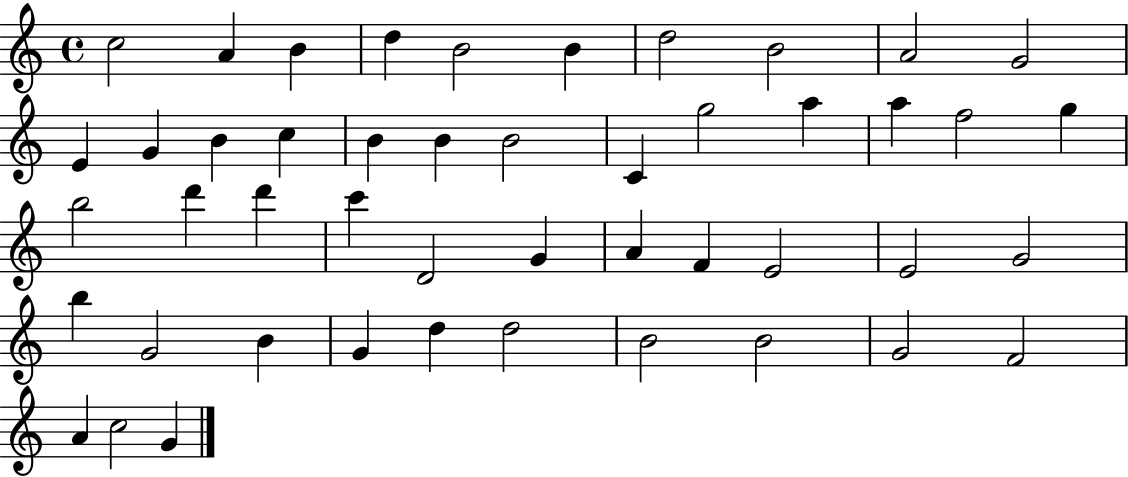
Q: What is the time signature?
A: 4/4